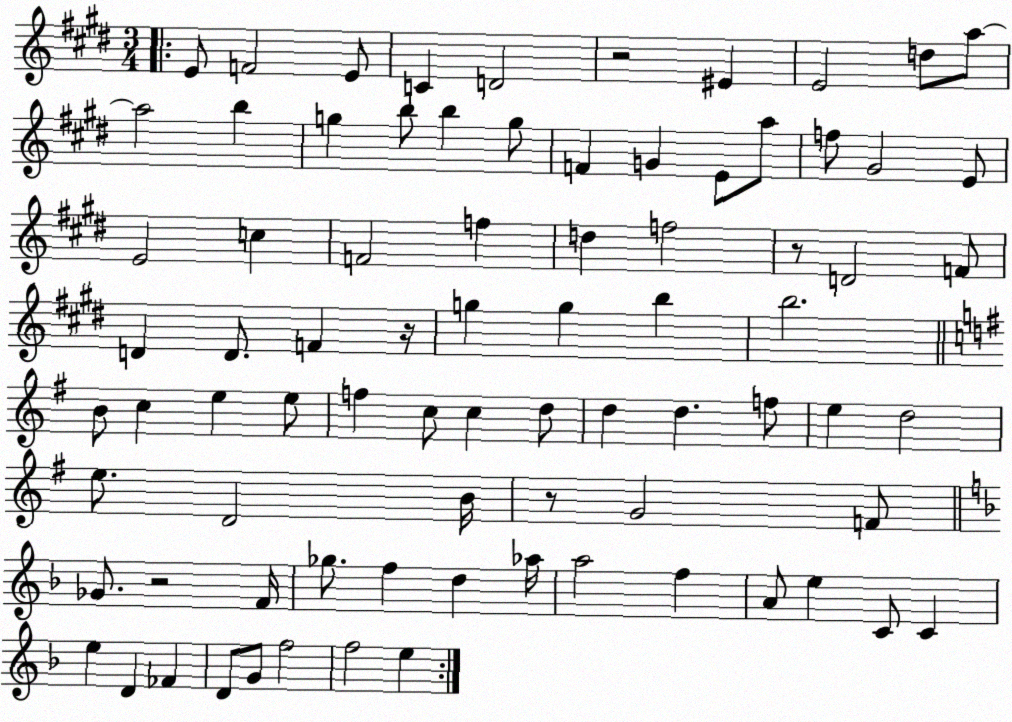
X:1
T:
M:3/4
L:1/8
K:E
|: E =F4 E | =C2 =D4 | z4 ^E2 | E4 =d a- |
a4 b2 | =g2 b b2 =g | =F2 =G2 E a | =f G4 E |
E4 =c2 | =F4 =f2 | =d2 =f4 | z =D4 =F |
=D2 =D3/2 =F2 z/2 | =g2 =g2 b2 | b6 ||
K:G
B c2 e2 e | =f2 c c2 d | d2 d3 =f | e2 d4 |
e3/2 D4 B/2 | z G4 =F ||
K:F
_G3/2 z4 F/2 | _g3/2 f2 d2 _a/2 | a4 f2 | A e2 C C2 |
e2 D2 _F2 | D G f4 | f4 e2 :|